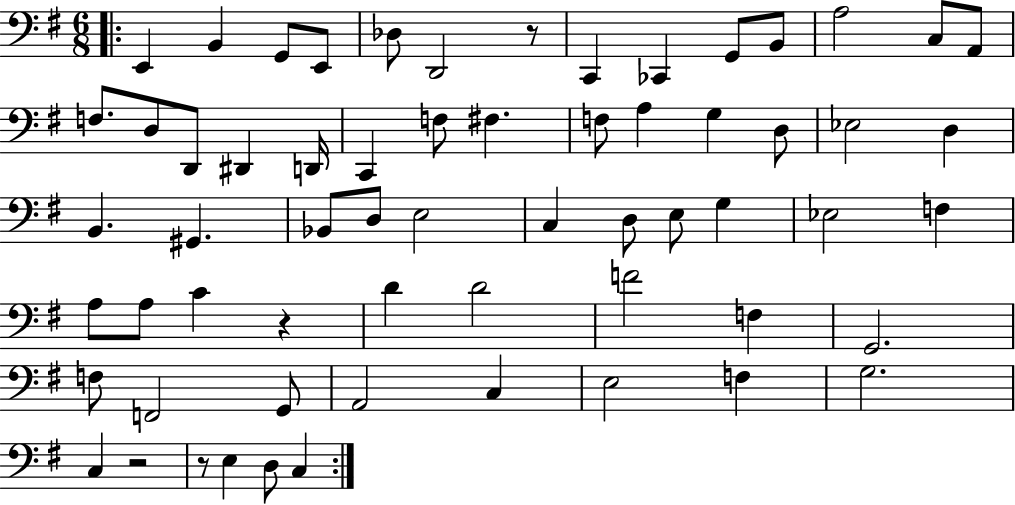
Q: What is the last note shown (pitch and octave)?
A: C3